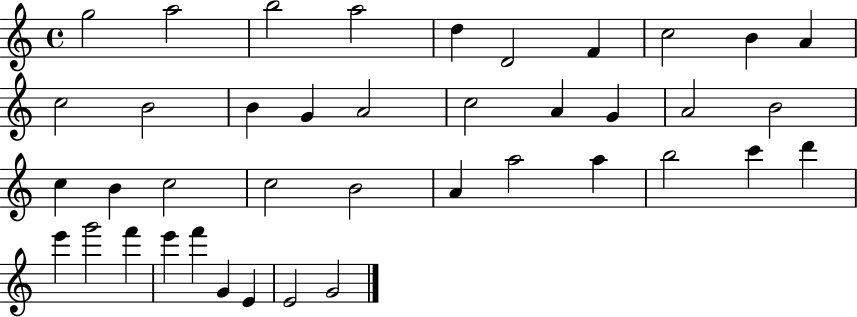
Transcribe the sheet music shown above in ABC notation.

X:1
T:
M:C
L:1/8
K:C
g4 a4 | b4 a4 | d2 D4 F2 | c4 B2 A2 |
c4 B4 | B2 G2 A4 | c4 A2 G2 | A4 B4 |
c2 B2 c4 | c4 B4 | A2 a4 a2 | b4 c'2 d'2 |
e'2 g'4 f'2 | e'2 f'2 G2 E2 | E4 G4 |]